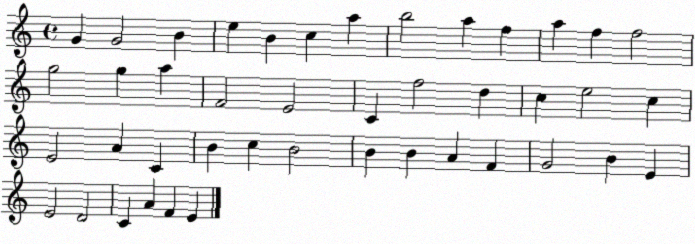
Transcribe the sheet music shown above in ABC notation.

X:1
T:
M:C
L:1/8
K:C
G2 G4 B2 | e2 B2 c2 a2 | b4 a2 f2 | a2 f2 f4 |
g4 g2 a2 | F4 E4 | C2 f4 d2 | c2 e4 c2 |
E4 A2 C2 | B2 c2 B4 | B2 B2 A2 F2 | G4 B2 E2 |
E4 D4 | C2 A2 F2 E2 |]